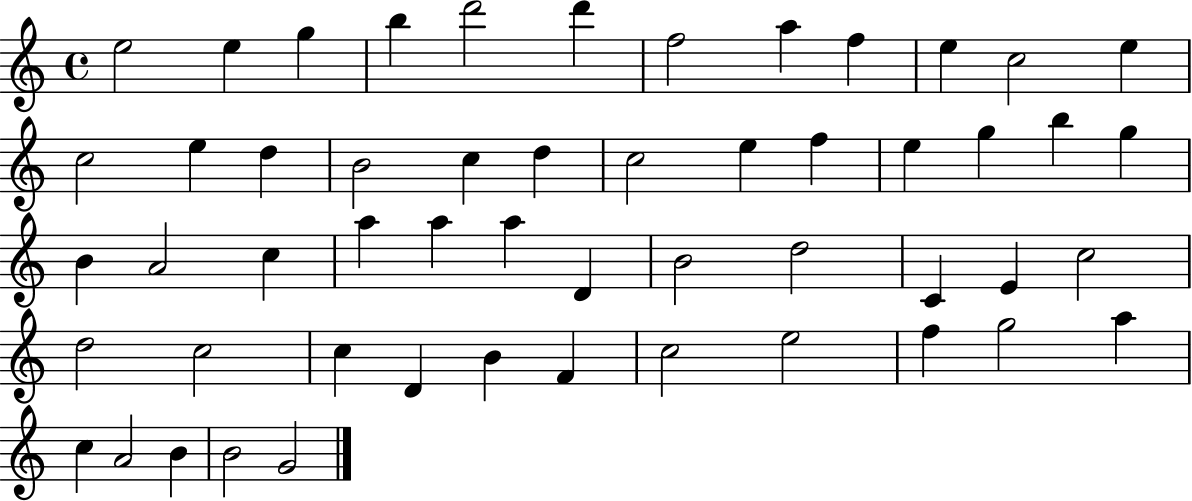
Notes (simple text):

E5/h E5/q G5/q B5/q D6/h D6/q F5/h A5/q F5/q E5/q C5/h E5/q C5/h E5/q D5/q B4/h C5/q D5/q C5/h E5/q F5/q E5/q G5/q B5/q G5/q B4/q A4/h C5/q A5/q A5/q A5/q D4/q B4/h D5/h C4/q E4/q C5/h D5/h C5/h C5/q D4/q B4/q F4/q C5/h E5/h F5/q G5/h A5/q C5/q A4/h B4/q B4/h G4/h